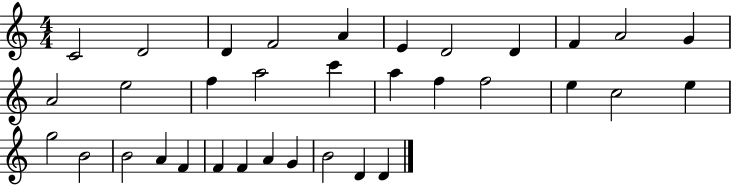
X:1
T:
M:4/4
L:1/8
K:C
C4 D4 | D2 F4 A2 | E2 D4 D2 | F2 A4 G2 |
A4 e4 | f2 a4 c'2 | a2 f2 f4 | e2 c4 e2 |
g4 B4 | B4 A2 F2 | F2 F2 A2 G2 | B4 D2 D2 |]